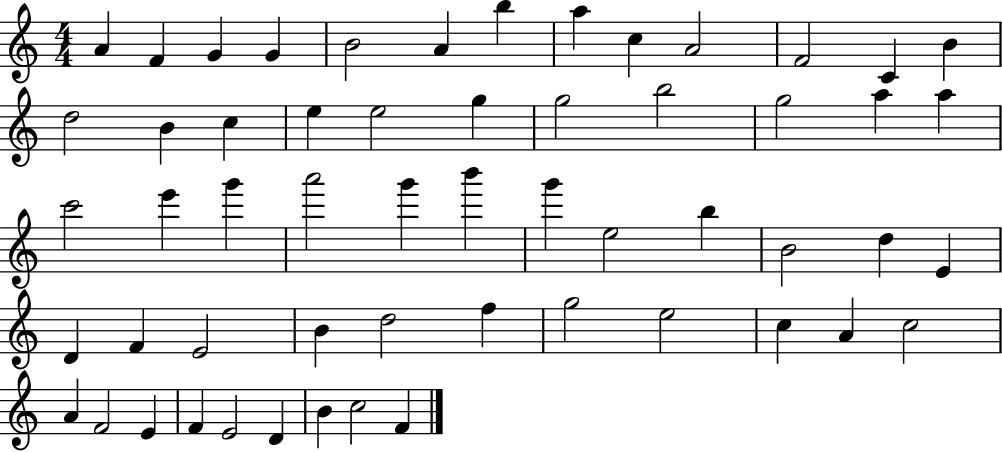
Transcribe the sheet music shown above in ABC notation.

X:1
T:
M:4/4
L:1/8
K:C
A2 F2 G2 G2 | B4 A2 b2 | a2 c2 A4 | F4 C2 B2 |
d4 B2 c2 | e2 e4 g2 | g4 b4 | g4 a2 a2 |
c'4 e'2 g'2 | a'4 g'2 b'2 | g'2 e4 b2 | B4 d2 E2 |
D2 F2 E4 | B2 d4 f2 | g4 e4 | c2 A2 c4 |
A2 F4 E2 | F2 E4 D2 | B2 c4 F2 |]